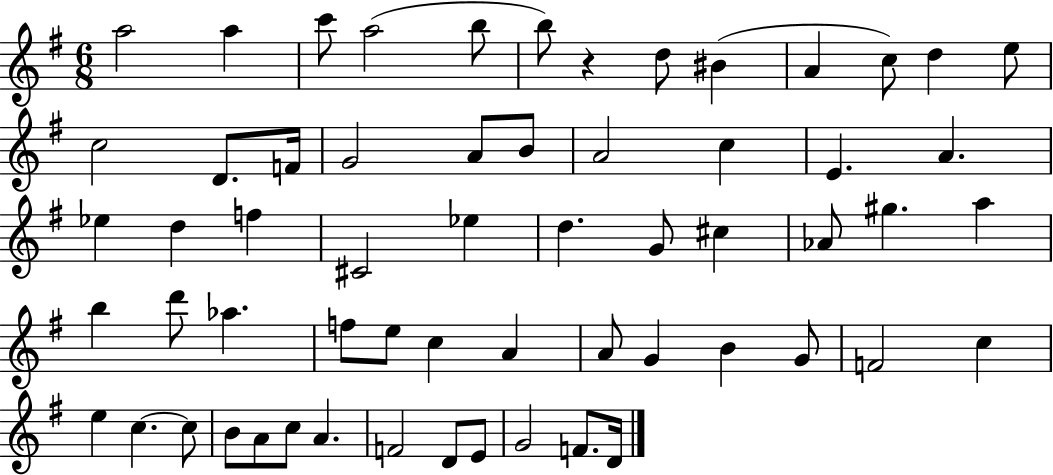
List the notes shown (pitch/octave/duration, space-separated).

A5/h A5/q C6/e A5/h B5/e B5/e R/q D5/e B#4/q A4/q C5/e D5/q E5/e C5/h D4/e. F4/s G4/h A4/e B4/e A4/h C5/q E4/q. A4/q. Eb5/q D5/q F5/q C#4/h Eb5/q D5/q. G4/e C#5/q Ab4/e G#5/q. A5/q B5/q D6/e Ab5/q. F5/e E5/e C5/q A4/q A4/e G4/q B4/q G4/e F4/h C5/q E5/q C5/q. C5/e B4/e A4/e C5/e A4/q. F4/h D4/e E4/e G4/h F4/e. D4/s